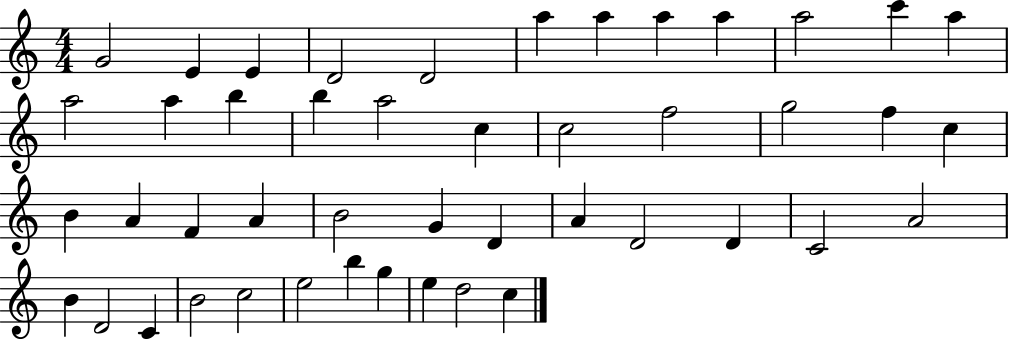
{
  \clef treble
  \numericTimeSignature
  \time 4/4
  \key c \major
  g'2 e'4 e'4 | d'2 d'2 | a''4 a''4 a''4 a''4 | a''2 c'''4 a''4 | \break a''2 a''4 b''4 | b''4 a''2 c''4 | c''2 f''2 | g''2 f''4 c''4 | \break b'4 a'4 f'4 a'4 | b'2 g'4 d'4 | a'4 d'2 d'4 | c'2 a'2 | \break b'4 d'2 c'4 | b'2 c''2 | e''2 b''4 g''4 | e''4 d''2 c''4 | \break \bar "|."
}